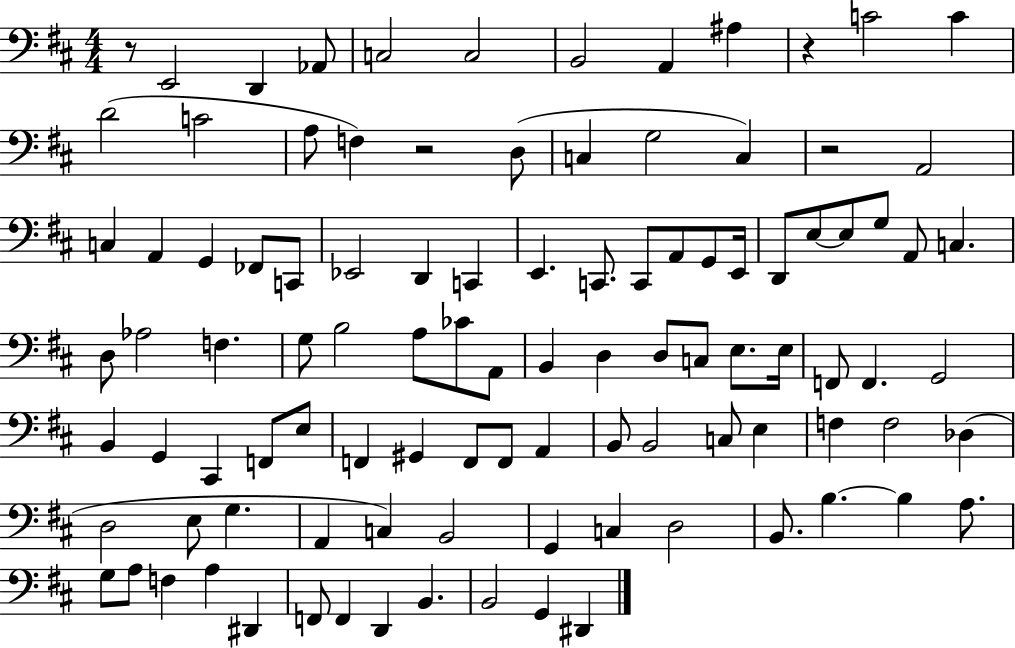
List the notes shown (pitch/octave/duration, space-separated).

R/e E2/h D2/q Ab2/e C3/h C3/h B2/h A2/q A#3/q R/q C4/h C4/q D4/h C4/h A3/e F3/q R/h D3/e C3/q G3/h C3/q R/h A2/h C3/q A2/q G2/q Fb2/e C2/e Eb2/h D2/q C2/q E2/q. C2/e. C2/e A2/e G2/e E2/s D2/e E3/e E3/e G3/e A2/e C3/q. D3/e Ab3/h F3/q. G3/e B3/h A3/e Cb4/e A2/e B2/q D3/q D3/e C3/e E3/e. E3/s F2/e F2/q. G2/h B2/q G2/q C#2/q F2/e E3/e F2/q G#2/q F2/e F2/e A2/q B2/e B2/h C3/e E3/q F3/q F3/h Db3/q D3/h E3/e G3/q. A2/q C3/q B2/h G2/q C3/q D3/h B2/e. B3/q. B3/q A3/e. G3/e A3/e F3/q A3/q D#2/q F2/e F2/q D2/q B2/q. B2/h G2/q D#2/q